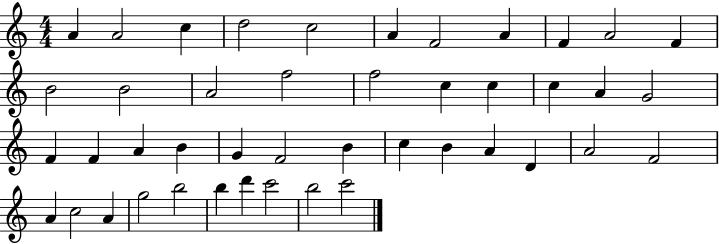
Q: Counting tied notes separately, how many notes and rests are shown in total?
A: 44